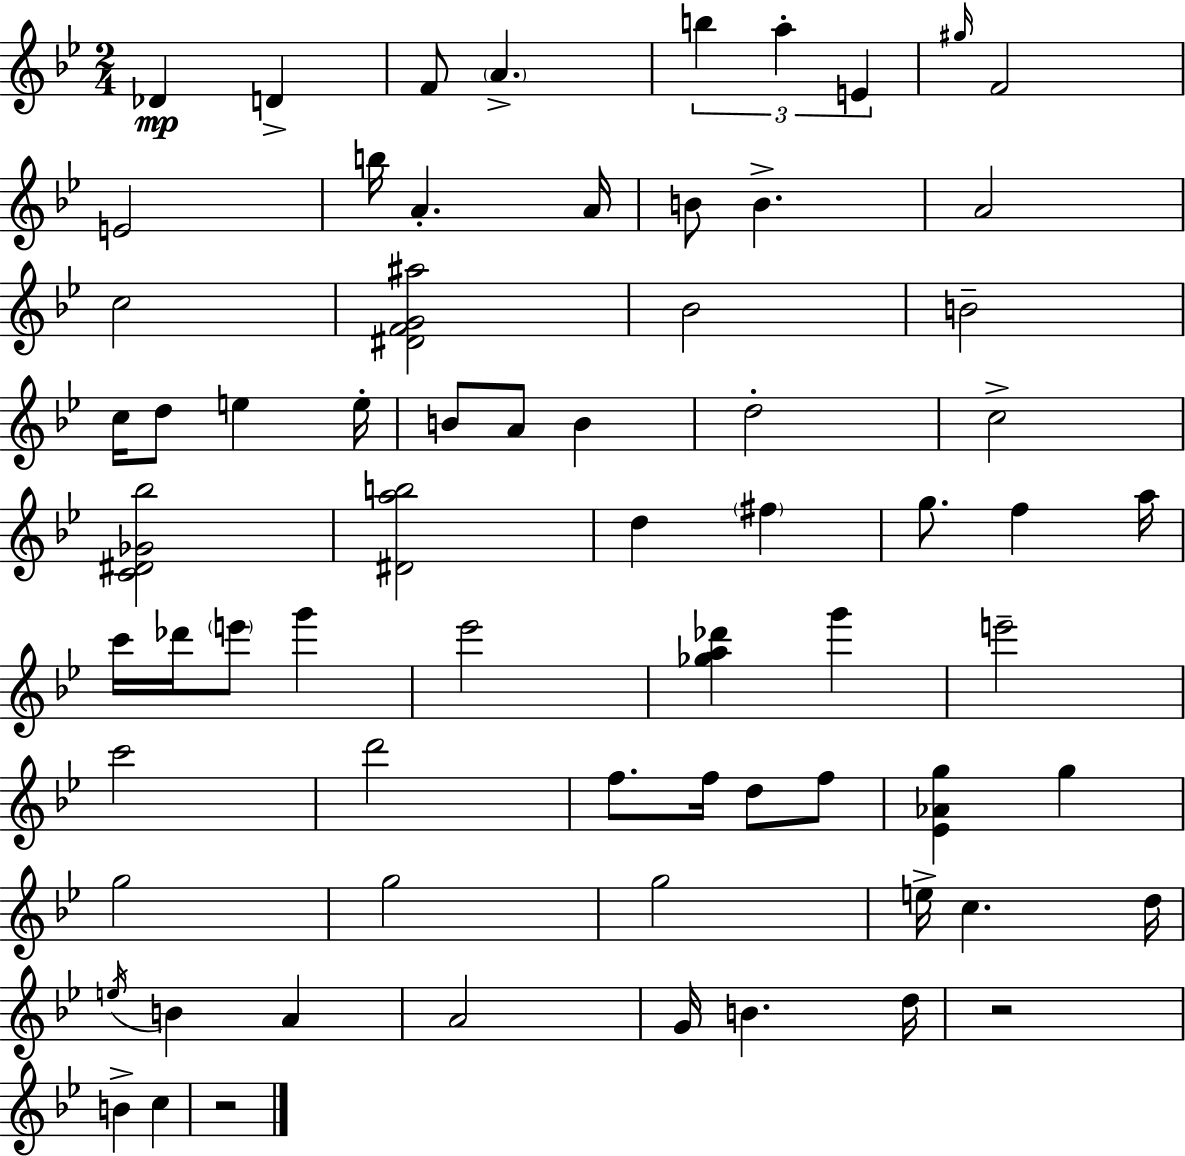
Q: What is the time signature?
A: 2/4